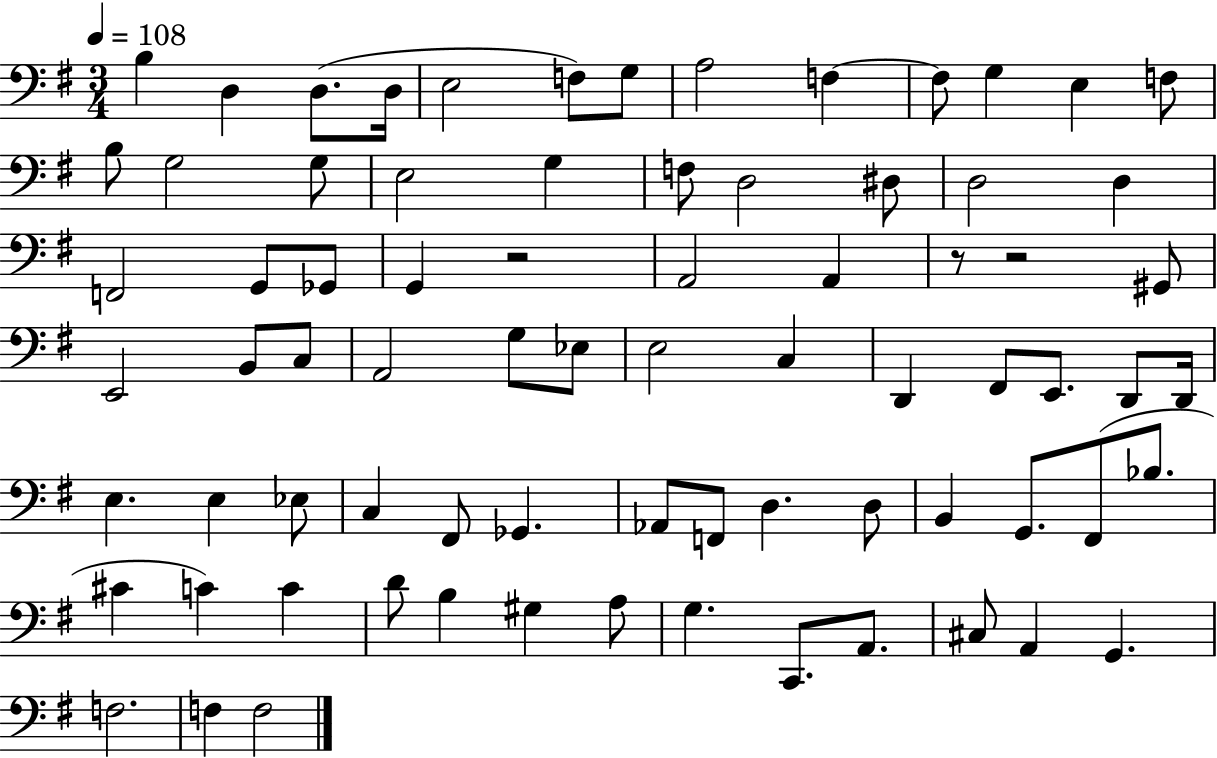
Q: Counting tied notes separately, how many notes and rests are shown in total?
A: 76